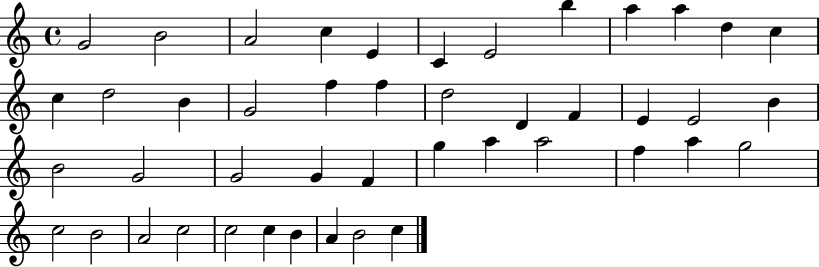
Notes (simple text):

G4/h B4/h A4/h C5/q E4/q C4/q E4/h B5/q A5/q A5/q D5/q C5/q C5/q D5/h B4/q G4/h F5/q F5/q D5/h D4/q F4/q E4/q E4/h B4/q B4/h G4/h G4/h G4/q F4/q G5/q A5/q A5/h F5/q A5/q G5/h C5/h B4/h A4/h C5/h C5/h C5/q B4/q A4/q B4/h C5/q